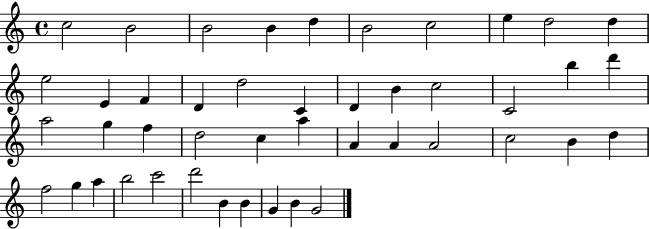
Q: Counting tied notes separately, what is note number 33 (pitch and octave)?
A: B4